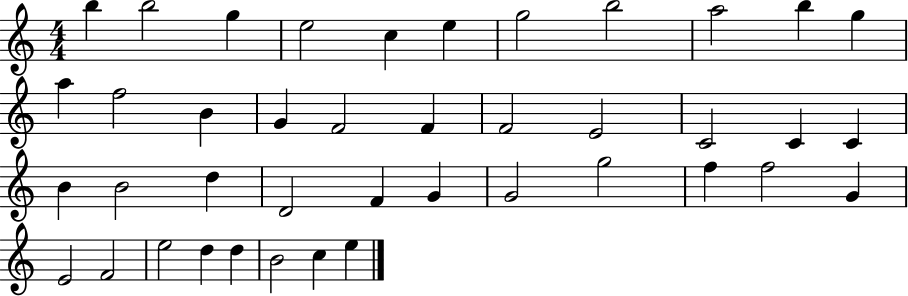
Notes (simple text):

B5/q B5/h G5/q E5/h C5/q E5/q G5/h B5/h A5/h B5/q G5/q A5/q F5/h B4/q G4/q F4/h F4/q F4/h E4/h C4/h C4/q C4/q B4/q B4/h D5/q D4/h F4/q G4/q G4/h G5/h F5/q F5/h G4/q E4/h F4/h E5/h D5/q D5/q B4/h C5/q E5/q